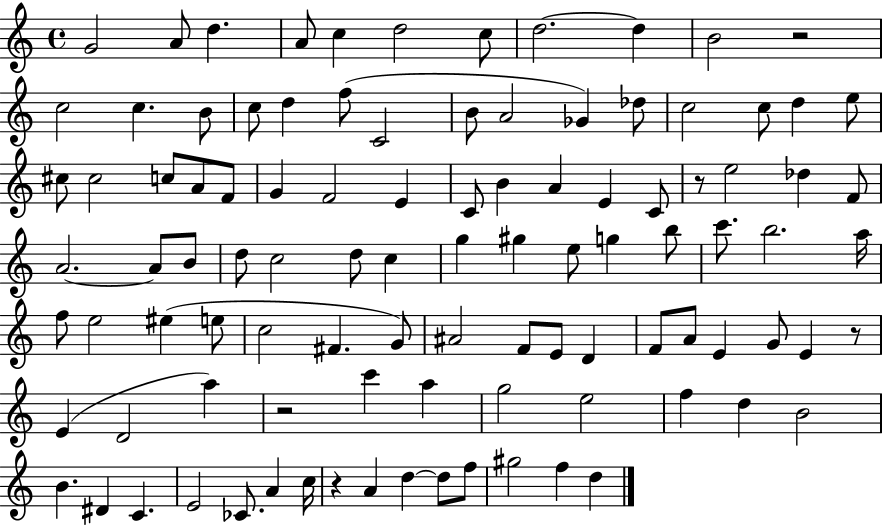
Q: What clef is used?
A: treble